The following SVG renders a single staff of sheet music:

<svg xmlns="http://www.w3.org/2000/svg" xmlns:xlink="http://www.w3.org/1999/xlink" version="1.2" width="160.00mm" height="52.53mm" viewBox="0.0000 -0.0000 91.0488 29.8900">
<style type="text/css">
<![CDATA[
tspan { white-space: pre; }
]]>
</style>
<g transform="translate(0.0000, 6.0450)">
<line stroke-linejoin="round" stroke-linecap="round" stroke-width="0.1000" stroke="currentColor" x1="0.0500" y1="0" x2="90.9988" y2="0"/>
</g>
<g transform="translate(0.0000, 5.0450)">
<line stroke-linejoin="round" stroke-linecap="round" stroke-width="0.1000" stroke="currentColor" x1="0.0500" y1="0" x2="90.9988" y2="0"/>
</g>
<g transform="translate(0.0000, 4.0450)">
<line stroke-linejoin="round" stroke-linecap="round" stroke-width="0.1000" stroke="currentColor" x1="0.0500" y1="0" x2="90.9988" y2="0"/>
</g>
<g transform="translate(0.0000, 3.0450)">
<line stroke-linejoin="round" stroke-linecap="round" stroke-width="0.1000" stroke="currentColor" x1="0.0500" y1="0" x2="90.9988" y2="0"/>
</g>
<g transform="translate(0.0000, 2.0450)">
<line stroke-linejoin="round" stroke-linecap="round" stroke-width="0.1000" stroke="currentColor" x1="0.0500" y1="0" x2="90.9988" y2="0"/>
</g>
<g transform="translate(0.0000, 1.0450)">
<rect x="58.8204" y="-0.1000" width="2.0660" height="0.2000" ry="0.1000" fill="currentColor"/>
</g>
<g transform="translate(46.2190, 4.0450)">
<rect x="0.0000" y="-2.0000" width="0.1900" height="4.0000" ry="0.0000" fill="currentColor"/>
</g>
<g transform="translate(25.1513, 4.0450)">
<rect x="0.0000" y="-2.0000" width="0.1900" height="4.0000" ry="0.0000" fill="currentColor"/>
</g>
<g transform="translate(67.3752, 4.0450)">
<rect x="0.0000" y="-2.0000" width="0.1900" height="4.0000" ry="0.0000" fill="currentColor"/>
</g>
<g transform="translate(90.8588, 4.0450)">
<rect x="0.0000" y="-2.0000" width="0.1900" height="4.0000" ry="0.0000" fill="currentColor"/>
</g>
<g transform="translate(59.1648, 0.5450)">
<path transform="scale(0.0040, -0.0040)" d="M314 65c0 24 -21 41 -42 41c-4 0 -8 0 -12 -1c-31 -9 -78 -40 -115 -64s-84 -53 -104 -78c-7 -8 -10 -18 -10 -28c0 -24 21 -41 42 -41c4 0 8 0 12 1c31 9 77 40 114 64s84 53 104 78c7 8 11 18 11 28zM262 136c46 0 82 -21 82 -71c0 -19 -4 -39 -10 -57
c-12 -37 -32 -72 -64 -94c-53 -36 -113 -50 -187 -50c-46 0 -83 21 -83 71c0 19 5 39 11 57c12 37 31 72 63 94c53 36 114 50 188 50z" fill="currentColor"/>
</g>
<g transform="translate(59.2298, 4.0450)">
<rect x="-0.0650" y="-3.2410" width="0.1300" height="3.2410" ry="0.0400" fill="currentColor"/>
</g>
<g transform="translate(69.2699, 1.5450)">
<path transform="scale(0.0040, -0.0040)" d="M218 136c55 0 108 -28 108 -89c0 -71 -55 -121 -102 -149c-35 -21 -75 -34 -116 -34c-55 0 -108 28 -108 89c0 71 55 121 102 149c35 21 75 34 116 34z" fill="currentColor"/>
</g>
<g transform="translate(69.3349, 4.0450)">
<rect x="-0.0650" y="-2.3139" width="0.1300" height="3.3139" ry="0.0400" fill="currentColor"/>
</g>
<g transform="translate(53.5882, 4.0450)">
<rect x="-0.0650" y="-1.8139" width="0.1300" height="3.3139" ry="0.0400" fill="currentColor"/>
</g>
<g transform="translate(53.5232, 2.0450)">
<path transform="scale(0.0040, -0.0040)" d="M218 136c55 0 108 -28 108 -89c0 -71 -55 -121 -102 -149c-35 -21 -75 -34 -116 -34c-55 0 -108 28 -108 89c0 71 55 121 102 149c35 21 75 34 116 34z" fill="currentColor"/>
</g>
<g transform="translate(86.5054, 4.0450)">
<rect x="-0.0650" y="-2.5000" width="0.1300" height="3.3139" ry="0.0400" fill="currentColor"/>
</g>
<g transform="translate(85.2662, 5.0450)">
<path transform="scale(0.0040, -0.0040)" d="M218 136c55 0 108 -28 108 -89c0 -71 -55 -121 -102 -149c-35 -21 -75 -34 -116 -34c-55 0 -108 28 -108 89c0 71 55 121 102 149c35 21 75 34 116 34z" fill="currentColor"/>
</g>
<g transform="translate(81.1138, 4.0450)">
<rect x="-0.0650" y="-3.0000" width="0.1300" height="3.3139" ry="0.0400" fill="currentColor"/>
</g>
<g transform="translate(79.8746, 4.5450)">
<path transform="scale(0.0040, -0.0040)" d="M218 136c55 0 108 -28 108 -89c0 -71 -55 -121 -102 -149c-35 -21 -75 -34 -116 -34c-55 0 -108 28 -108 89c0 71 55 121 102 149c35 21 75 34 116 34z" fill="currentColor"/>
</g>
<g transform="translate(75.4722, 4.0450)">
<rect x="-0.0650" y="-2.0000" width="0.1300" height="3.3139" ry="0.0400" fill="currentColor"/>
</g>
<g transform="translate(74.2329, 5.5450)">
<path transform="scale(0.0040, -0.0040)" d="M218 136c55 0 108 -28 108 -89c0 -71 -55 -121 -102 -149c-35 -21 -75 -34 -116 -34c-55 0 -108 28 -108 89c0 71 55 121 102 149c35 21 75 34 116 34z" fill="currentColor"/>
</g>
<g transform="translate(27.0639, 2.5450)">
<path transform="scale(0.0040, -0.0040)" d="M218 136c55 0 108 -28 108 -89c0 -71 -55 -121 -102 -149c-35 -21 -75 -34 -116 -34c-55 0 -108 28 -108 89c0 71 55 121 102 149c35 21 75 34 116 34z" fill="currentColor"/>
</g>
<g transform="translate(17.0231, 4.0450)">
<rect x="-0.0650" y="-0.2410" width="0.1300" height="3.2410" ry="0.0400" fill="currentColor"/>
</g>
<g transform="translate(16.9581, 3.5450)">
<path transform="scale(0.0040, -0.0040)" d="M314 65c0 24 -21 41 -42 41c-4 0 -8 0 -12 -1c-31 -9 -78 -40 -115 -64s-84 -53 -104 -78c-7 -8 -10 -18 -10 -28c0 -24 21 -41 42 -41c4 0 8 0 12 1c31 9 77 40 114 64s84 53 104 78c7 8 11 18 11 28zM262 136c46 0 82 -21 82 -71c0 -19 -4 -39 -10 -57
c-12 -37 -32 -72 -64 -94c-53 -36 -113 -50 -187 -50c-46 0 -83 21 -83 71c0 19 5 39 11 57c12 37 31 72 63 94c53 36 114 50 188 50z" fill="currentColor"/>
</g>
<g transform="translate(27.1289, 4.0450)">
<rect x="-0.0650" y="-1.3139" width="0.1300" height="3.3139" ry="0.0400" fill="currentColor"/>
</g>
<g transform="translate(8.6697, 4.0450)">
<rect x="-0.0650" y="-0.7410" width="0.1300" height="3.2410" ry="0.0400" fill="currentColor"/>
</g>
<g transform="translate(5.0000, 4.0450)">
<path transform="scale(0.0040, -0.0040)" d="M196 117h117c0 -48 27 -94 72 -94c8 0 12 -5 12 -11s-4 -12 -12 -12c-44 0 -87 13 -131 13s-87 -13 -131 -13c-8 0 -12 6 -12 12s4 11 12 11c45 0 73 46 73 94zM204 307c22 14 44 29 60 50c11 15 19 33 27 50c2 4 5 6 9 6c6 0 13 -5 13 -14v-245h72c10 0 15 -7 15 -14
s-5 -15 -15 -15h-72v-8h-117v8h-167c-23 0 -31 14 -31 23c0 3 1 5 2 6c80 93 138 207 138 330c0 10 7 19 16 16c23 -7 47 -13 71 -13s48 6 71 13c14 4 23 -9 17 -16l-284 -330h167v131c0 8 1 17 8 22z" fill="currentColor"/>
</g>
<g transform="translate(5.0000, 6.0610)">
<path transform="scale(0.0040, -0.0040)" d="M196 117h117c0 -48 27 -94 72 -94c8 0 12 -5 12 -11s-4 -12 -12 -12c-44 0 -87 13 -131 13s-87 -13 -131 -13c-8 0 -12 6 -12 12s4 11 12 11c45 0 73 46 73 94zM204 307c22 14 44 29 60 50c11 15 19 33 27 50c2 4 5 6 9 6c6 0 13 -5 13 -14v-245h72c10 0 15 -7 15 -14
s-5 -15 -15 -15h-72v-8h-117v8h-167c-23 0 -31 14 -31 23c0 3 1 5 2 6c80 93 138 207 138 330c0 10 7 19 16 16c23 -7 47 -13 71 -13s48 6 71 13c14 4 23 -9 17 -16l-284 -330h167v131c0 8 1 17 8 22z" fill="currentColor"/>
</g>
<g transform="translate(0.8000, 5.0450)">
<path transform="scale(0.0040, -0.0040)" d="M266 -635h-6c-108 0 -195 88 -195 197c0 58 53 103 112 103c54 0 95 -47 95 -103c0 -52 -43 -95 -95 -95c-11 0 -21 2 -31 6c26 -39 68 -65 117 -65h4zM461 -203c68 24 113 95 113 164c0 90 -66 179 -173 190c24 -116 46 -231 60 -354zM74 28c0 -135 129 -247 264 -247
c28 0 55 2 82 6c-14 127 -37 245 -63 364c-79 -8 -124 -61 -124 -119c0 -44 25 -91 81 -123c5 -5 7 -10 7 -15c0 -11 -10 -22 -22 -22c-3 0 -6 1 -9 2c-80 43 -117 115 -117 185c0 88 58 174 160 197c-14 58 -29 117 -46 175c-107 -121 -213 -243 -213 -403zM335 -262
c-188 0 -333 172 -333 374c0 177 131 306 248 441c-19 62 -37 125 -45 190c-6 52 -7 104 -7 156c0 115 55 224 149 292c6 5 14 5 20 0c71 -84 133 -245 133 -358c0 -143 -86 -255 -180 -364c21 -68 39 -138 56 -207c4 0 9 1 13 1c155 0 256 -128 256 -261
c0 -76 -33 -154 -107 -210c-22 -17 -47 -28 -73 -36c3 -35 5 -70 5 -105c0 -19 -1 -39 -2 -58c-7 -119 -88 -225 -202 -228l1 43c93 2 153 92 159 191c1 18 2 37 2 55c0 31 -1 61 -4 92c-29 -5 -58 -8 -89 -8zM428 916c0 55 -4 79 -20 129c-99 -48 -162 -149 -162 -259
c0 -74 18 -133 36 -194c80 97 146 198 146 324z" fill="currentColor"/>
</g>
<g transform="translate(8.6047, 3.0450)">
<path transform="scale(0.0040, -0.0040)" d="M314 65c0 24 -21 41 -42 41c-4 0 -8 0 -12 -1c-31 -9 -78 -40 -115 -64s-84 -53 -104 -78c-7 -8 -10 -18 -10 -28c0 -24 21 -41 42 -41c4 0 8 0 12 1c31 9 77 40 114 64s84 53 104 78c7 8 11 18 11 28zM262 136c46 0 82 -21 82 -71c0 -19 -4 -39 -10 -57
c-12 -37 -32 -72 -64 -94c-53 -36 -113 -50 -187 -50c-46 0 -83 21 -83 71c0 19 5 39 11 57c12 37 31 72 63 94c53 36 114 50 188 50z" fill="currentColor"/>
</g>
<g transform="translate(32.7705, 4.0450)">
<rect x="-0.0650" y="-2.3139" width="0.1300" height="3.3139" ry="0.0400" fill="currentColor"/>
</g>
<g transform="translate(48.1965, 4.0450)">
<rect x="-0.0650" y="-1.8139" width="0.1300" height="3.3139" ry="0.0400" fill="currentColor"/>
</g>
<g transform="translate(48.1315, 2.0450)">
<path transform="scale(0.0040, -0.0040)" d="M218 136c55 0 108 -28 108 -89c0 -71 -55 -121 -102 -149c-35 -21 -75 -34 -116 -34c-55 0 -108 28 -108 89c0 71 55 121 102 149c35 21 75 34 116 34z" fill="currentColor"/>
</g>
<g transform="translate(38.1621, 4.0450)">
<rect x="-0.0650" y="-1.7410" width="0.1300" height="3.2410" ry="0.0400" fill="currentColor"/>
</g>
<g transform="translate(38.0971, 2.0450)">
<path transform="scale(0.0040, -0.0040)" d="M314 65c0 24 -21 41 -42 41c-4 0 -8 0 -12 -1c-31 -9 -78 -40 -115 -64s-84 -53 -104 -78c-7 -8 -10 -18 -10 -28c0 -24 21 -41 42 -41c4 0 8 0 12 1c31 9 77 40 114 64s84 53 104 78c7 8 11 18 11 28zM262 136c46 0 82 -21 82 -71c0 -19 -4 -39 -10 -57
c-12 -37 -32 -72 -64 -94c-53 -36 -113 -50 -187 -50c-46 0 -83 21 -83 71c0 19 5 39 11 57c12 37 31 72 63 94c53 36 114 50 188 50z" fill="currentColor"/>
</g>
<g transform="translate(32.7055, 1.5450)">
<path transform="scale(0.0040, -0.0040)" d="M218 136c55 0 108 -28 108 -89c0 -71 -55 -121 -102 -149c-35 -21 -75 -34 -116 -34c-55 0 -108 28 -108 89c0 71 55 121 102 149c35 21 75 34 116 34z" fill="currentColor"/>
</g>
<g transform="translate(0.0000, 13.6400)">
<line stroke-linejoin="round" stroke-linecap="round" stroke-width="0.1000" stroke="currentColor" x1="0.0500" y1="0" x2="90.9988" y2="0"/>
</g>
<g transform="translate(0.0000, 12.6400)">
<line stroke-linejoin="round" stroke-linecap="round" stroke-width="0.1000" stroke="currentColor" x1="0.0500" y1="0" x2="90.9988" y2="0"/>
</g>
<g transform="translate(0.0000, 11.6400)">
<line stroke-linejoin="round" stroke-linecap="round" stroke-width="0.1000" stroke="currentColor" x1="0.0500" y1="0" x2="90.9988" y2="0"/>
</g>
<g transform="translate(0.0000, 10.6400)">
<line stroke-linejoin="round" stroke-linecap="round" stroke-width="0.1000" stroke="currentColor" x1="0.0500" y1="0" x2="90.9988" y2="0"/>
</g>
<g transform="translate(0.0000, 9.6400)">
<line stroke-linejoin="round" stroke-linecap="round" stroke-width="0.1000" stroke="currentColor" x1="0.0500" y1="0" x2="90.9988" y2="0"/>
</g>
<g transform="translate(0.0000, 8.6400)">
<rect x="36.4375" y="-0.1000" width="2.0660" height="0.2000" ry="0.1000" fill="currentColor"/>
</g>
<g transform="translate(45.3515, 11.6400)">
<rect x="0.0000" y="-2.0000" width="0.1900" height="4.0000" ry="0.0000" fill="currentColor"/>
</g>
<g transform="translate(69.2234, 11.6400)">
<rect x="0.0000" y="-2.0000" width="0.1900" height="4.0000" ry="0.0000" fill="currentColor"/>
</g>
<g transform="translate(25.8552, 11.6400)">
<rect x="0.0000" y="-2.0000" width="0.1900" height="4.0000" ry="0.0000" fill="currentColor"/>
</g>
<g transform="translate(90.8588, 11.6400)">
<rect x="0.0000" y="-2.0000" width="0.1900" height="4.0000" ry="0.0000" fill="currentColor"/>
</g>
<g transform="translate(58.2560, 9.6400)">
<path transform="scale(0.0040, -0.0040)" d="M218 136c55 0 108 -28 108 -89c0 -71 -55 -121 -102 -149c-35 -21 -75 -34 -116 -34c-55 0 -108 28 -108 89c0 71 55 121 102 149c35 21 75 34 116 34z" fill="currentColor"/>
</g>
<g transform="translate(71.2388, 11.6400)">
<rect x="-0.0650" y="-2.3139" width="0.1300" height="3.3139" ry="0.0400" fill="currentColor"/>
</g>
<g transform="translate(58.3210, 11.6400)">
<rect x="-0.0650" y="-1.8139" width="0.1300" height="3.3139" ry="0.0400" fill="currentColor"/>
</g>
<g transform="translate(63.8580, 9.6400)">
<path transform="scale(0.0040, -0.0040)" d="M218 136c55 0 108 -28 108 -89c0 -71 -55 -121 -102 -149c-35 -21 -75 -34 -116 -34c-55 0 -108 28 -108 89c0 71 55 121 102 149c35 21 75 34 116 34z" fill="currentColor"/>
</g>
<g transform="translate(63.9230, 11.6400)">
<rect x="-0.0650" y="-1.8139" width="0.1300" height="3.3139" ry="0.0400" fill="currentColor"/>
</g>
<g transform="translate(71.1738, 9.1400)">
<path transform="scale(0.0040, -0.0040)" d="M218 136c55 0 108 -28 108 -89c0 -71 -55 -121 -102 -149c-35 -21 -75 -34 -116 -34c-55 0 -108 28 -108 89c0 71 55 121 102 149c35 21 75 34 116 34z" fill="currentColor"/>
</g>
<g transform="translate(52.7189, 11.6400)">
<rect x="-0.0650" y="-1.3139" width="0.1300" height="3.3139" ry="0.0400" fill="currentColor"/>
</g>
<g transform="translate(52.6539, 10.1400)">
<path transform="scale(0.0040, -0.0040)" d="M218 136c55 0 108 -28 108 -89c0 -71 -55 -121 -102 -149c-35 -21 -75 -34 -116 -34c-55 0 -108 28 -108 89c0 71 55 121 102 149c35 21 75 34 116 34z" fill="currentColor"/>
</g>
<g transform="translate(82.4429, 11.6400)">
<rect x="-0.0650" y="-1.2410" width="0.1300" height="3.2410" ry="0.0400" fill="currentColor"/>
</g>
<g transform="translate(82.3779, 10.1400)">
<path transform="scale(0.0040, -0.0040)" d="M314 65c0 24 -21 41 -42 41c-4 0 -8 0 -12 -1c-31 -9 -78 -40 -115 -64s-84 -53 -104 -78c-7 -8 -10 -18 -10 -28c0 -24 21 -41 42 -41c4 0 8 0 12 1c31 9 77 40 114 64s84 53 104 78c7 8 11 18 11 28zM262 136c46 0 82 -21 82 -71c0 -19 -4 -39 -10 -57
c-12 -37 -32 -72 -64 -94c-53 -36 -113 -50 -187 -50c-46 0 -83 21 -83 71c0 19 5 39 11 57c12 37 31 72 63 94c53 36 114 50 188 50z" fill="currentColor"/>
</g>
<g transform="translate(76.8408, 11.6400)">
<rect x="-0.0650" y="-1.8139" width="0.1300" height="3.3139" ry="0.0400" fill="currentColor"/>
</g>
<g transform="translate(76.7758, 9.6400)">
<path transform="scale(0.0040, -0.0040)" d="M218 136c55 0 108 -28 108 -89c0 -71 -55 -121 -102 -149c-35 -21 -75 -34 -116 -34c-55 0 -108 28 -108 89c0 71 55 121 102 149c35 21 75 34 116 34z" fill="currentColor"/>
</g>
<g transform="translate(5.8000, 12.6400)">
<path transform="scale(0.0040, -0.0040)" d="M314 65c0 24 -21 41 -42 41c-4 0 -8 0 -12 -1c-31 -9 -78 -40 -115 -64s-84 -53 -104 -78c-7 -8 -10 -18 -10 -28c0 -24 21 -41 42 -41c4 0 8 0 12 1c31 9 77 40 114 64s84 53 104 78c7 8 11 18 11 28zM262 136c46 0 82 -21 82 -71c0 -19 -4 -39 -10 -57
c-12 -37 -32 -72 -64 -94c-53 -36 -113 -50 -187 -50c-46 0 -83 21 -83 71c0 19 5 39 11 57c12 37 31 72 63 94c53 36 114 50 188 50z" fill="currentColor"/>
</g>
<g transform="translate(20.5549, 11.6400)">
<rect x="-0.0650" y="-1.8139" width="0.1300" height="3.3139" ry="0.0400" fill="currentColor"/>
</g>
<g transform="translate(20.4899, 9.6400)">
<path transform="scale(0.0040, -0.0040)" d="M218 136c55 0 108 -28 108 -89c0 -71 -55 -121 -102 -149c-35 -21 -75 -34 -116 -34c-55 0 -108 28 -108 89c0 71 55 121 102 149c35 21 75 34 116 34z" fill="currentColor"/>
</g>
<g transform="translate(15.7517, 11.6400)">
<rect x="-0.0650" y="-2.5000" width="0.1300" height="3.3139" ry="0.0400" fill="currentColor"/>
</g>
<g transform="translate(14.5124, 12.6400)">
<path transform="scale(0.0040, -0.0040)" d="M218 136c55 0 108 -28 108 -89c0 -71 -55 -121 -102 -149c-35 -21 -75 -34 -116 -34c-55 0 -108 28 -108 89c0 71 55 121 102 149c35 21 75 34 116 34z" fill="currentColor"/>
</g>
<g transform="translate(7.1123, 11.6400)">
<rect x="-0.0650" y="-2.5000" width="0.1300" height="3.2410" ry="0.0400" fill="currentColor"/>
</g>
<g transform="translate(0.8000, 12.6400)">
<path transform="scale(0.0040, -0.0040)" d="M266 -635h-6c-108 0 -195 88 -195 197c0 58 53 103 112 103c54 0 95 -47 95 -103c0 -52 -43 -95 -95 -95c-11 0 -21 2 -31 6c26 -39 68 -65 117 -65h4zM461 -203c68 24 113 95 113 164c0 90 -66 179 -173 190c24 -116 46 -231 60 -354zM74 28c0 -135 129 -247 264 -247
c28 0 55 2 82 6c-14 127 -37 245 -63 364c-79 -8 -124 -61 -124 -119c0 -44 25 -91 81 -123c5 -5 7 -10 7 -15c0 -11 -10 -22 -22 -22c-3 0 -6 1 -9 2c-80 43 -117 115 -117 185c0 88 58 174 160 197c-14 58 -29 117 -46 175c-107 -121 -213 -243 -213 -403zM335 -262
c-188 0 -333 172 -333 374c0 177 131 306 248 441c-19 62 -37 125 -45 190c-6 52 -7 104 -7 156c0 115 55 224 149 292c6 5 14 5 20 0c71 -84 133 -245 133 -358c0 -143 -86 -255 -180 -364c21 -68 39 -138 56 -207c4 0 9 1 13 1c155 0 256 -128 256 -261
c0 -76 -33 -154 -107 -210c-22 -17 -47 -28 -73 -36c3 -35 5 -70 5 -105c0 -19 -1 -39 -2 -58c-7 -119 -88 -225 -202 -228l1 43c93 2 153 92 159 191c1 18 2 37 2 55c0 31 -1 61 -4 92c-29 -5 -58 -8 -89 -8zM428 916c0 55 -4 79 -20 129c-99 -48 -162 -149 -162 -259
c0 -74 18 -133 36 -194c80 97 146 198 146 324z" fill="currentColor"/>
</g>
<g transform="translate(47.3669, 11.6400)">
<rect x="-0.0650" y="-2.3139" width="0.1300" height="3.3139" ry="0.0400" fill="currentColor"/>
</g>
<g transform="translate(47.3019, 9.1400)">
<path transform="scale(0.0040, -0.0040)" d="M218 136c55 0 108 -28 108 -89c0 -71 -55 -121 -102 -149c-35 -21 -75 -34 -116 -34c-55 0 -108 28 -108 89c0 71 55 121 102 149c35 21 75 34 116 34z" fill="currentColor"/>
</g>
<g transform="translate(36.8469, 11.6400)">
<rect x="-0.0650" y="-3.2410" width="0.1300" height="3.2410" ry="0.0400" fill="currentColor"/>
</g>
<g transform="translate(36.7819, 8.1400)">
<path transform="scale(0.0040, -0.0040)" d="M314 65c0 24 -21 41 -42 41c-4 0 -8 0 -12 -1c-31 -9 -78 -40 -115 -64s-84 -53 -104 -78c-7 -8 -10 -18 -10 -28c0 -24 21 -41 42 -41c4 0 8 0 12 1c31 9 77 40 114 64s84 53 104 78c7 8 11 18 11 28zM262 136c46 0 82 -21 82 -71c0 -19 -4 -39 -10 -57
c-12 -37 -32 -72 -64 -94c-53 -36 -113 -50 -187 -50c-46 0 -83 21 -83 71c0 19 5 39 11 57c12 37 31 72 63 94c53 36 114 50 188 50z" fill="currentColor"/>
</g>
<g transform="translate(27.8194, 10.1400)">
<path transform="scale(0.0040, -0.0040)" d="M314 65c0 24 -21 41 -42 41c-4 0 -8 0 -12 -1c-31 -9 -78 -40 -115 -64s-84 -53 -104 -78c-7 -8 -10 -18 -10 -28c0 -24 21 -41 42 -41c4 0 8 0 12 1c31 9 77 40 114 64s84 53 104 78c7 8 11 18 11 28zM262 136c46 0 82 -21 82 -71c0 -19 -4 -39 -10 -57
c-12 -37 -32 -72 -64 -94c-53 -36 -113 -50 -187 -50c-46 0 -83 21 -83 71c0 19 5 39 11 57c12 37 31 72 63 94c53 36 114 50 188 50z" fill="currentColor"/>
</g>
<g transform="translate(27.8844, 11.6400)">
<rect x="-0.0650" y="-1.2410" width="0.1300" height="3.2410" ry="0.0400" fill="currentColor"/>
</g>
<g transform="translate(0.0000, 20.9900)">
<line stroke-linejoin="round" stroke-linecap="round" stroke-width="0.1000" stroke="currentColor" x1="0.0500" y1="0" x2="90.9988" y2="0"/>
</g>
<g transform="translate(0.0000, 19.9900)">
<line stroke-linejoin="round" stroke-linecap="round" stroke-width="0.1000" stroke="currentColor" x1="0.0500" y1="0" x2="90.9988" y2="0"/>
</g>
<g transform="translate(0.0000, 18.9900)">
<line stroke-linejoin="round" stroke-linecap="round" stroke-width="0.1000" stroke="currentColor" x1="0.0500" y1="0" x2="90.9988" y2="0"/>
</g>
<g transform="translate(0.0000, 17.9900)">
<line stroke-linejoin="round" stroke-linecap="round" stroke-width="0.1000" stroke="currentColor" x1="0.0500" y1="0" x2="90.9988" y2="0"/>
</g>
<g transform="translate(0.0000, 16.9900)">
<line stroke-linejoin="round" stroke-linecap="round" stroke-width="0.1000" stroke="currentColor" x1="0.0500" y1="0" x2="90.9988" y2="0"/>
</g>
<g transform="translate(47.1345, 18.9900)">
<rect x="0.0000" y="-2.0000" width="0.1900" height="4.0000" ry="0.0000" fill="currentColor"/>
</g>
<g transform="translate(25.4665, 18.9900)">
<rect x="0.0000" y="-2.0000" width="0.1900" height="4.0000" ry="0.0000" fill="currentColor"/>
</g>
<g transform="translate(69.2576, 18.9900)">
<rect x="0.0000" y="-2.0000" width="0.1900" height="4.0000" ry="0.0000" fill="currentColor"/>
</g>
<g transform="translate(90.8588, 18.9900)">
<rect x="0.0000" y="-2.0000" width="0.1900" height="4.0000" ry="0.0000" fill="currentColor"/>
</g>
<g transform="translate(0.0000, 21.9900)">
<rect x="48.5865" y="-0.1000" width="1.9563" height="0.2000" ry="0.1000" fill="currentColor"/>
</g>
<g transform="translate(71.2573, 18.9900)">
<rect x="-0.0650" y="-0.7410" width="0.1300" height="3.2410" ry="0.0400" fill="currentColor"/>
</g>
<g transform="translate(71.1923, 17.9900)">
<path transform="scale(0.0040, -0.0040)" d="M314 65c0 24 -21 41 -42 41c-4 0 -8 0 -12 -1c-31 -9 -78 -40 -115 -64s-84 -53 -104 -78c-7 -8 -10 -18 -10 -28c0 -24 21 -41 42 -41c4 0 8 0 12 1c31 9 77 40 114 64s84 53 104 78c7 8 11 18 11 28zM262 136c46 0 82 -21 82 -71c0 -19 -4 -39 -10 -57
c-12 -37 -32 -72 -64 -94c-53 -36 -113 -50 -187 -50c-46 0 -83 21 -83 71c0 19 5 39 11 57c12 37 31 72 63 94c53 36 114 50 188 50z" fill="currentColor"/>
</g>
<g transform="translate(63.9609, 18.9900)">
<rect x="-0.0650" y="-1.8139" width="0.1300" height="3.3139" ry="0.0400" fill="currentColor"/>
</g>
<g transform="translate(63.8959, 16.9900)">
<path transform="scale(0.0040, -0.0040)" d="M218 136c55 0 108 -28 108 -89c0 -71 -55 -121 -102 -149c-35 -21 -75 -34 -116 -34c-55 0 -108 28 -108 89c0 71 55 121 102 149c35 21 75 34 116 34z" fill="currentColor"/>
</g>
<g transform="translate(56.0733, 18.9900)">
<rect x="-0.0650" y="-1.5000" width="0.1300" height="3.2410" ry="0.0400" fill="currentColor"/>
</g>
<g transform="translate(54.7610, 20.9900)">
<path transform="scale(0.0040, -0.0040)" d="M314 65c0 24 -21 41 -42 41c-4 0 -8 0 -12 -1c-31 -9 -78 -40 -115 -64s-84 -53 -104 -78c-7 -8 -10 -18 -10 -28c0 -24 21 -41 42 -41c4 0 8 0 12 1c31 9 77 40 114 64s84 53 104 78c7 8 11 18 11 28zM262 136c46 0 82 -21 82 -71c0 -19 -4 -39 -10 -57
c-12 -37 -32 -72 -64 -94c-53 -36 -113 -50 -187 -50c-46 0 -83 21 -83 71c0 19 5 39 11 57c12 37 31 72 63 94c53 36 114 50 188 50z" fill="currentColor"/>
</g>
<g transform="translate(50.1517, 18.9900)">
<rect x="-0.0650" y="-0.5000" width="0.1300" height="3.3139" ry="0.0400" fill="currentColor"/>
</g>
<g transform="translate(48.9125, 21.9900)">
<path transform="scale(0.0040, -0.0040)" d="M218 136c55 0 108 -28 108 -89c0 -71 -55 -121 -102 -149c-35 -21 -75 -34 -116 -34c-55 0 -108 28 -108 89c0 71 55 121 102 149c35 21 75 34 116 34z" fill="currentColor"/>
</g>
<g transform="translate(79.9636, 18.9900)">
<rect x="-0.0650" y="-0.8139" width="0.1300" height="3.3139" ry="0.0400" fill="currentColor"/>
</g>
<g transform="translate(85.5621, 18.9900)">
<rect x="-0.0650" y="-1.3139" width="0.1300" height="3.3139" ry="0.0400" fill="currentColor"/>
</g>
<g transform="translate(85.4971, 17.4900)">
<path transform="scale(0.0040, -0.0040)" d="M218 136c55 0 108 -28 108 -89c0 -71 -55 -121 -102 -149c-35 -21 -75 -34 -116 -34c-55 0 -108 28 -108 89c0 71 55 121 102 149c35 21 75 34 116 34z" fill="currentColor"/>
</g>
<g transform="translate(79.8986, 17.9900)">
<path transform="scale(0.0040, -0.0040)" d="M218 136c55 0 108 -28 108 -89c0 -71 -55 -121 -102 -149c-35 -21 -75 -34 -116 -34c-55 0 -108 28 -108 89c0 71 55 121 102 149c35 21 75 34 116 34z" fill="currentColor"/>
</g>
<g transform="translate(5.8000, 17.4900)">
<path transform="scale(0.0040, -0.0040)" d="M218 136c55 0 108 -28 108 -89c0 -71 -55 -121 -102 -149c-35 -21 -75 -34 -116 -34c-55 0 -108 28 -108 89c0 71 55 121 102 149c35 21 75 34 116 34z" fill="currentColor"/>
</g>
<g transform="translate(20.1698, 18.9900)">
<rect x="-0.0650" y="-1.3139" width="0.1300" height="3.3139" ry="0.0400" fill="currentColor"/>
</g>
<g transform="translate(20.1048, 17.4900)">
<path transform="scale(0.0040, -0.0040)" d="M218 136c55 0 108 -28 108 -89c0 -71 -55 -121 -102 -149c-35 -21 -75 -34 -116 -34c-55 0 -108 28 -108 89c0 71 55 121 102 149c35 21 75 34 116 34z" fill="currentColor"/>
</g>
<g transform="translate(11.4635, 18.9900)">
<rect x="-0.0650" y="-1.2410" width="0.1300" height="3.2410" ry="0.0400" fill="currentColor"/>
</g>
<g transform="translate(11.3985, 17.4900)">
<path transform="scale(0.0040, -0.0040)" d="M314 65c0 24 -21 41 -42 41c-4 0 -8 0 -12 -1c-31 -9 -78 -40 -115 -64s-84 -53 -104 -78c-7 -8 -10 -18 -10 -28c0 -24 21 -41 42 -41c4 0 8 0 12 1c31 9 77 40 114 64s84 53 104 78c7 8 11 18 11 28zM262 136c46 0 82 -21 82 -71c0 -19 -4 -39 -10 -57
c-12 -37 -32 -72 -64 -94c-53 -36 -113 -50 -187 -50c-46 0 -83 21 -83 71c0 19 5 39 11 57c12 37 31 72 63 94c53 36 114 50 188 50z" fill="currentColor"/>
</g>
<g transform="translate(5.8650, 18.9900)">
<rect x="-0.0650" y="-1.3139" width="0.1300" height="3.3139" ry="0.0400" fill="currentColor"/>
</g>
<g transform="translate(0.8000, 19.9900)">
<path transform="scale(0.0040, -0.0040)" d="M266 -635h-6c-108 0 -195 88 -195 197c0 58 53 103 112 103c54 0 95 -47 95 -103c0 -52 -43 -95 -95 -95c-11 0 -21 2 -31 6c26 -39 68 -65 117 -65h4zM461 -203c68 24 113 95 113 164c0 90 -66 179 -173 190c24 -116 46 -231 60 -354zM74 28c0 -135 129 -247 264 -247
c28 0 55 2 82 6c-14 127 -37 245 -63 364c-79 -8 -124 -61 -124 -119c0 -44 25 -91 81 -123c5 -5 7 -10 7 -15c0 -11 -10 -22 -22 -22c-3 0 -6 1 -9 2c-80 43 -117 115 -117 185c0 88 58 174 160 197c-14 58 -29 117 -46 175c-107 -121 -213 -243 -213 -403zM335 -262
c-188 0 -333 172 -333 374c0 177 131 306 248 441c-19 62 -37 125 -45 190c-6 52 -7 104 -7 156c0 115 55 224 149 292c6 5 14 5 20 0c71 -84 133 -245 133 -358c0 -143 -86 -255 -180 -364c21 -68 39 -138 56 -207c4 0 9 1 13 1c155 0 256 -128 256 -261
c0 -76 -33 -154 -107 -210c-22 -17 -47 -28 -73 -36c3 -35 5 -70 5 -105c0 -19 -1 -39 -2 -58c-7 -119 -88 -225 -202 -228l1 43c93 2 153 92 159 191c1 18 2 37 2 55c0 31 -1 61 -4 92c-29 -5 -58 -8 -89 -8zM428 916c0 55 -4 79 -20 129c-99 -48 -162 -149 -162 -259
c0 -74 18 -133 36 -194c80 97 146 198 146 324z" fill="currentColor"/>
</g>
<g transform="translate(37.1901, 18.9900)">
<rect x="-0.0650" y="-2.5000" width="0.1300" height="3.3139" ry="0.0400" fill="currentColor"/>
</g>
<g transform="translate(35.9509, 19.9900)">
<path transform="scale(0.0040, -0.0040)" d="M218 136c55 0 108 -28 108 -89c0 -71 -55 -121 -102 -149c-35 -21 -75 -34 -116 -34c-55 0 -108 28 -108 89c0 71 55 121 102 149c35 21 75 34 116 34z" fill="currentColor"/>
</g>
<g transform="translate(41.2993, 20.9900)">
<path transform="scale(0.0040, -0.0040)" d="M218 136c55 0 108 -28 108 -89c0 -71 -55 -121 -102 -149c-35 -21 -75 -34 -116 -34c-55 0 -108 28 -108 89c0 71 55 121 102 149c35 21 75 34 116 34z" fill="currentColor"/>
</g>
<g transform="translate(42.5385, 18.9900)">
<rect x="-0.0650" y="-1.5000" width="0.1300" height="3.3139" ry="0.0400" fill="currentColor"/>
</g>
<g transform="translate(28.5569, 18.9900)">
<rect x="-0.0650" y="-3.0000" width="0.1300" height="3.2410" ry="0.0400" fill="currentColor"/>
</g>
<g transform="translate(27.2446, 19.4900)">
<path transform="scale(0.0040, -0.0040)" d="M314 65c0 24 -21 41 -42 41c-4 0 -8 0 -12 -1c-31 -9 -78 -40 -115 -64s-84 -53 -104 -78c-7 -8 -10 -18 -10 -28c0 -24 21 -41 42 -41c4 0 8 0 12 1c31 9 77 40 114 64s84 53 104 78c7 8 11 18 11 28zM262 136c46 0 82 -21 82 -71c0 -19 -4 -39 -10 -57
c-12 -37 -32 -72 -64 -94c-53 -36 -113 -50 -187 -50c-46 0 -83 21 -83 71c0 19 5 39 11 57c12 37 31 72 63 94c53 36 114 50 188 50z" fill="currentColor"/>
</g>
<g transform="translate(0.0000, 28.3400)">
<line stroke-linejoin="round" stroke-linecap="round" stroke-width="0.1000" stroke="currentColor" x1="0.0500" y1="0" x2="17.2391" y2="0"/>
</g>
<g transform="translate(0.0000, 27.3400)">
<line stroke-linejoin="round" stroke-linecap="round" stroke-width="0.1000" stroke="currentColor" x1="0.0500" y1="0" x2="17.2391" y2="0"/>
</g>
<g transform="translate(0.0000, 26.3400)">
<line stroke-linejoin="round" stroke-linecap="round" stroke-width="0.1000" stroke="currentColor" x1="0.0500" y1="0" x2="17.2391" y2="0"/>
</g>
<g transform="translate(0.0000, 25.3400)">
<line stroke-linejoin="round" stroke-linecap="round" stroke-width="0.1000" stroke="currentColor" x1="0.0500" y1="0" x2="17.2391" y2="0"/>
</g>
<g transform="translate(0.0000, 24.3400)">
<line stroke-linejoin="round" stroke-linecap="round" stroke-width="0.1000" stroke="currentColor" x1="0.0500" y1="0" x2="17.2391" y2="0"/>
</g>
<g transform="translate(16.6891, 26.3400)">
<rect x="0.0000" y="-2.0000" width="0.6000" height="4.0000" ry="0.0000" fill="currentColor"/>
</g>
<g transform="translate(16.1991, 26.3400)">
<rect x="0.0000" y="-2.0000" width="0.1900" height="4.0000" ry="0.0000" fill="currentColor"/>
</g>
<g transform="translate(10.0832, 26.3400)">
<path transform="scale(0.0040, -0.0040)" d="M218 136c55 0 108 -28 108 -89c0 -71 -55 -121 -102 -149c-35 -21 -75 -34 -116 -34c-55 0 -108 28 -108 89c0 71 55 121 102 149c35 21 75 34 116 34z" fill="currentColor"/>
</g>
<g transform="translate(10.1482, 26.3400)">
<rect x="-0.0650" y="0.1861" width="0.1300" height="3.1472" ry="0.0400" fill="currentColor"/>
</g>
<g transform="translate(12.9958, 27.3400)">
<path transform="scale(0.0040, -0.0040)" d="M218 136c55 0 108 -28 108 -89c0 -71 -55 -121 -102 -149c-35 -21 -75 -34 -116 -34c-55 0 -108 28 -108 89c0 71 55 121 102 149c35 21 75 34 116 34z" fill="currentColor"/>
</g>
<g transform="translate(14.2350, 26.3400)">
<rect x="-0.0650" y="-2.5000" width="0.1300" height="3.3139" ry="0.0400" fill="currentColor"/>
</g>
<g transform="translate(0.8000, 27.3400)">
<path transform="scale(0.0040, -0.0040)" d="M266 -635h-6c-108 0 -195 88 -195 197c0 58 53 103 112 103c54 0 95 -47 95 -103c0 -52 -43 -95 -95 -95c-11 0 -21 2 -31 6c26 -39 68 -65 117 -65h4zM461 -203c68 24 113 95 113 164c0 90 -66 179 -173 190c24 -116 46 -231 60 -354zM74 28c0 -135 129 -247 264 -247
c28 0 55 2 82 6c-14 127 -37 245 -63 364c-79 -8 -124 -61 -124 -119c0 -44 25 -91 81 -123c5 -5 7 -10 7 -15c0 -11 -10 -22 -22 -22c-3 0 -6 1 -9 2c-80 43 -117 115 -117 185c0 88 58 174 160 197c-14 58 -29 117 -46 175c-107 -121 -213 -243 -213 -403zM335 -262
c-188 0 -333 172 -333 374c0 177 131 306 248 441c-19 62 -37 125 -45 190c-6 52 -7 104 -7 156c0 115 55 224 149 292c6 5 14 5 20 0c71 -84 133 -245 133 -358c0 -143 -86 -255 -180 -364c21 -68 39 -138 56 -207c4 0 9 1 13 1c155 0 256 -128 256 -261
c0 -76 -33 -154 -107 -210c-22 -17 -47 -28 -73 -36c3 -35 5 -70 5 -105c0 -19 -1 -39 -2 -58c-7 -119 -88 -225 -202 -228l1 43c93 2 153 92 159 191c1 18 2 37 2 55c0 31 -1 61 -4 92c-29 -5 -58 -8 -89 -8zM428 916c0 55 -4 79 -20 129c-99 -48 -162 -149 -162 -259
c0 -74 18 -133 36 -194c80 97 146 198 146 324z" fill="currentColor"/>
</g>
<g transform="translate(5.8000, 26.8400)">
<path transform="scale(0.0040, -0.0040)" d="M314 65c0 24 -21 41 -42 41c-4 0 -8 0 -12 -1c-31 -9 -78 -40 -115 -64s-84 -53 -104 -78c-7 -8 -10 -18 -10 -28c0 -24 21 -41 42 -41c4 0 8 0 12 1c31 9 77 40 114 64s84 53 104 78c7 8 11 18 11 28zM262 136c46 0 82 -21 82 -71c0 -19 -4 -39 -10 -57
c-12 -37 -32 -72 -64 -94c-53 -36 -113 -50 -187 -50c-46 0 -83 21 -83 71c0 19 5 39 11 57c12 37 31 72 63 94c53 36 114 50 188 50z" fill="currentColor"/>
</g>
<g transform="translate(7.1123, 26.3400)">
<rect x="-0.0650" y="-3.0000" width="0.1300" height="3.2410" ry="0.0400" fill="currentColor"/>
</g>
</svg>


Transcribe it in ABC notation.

X:1
T:
M:4/4
L:1/8
K:C
d4 c4 | e2 g2 f4 | f2 f2 b4 | g2 F2 A2 G2 |
G4 G2 f2 | e4 b4 | g2 e2 f2 f2 | g2 f2 e4 |
e2 e4 e2 | A4 G2 E2 | C2 E4 f2 | d4 d2 e2 |
A4 B2 G2 |]